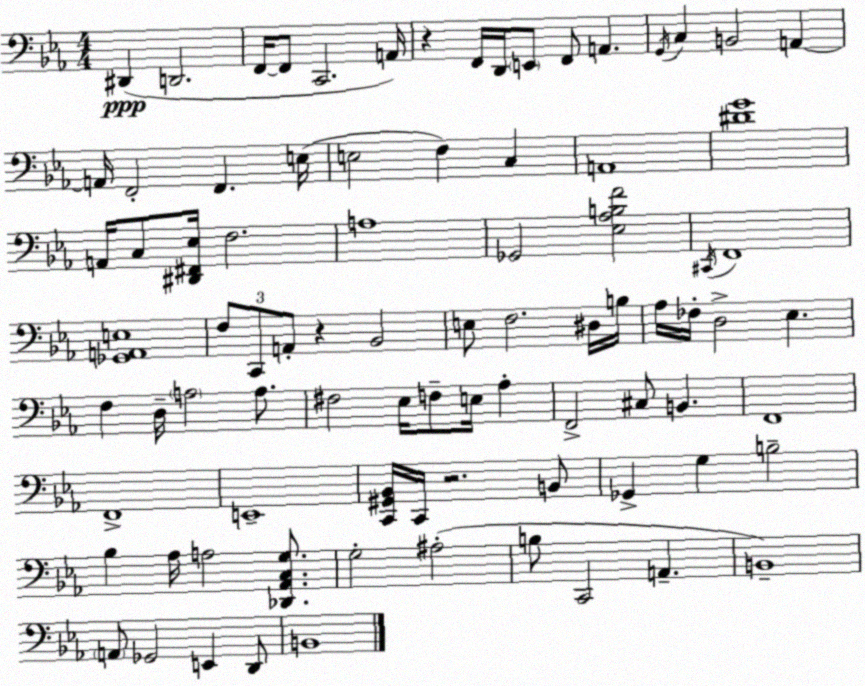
X:1
T:
M:4/4
L:1/8
K:Cm clef=bass
(!ppp!^D,,2 =D,,6 | F,,/2- F,, C,,6 =A,,/2) | z2 F,,/2 D,,/2 =E,, F,, =A,,3 | {/G,,/2} C,2 =B,,4 =A,,2- |
=A,,/2 .F,,4 F,,3 (=E,/2 | =E,4 F,2) C,2 | =A,,8 | [^DG]8 |
=A,,/2 C, [^D,,^F,,E,]/2 =F,6 | =A,8 | _G,,4 [E,A,=B,F]4 | {/^C,,/2} F,,8 |
[_G,,=A,,=E,]8 | (3F, C,, .=A,, z2 B,,4 | =E, F,6 ^D,/2 =B,/2 | A,/2 ._F,/2 !accent!D,4 E,3 |
F,2 !tenuto!D,/2 =A,4 =A,3/2 | ^F,4 E,/2 !tenuto!=F, =E,/2 .A,2 | !accent!F,,4 ^C, =B,,3 | F,,8 |
!accent!F,,8 | !tenuto!=E,,8 | [C,,^G,,B,,]/2 C,,/2 z6 =B,, | !accent!_G,,2 =G,2 !tenuto!=B,4 |
B,2 A,/2 =A,4 [_D,,_A,,C,G,]3/2 | .G,4 (.^A,4 | =B, C,,4 !tenuto!=A,,3 | !tenuto!=B,,8) |
=A,, _G,,4 =E,,2 D,, | =B,,8 |]